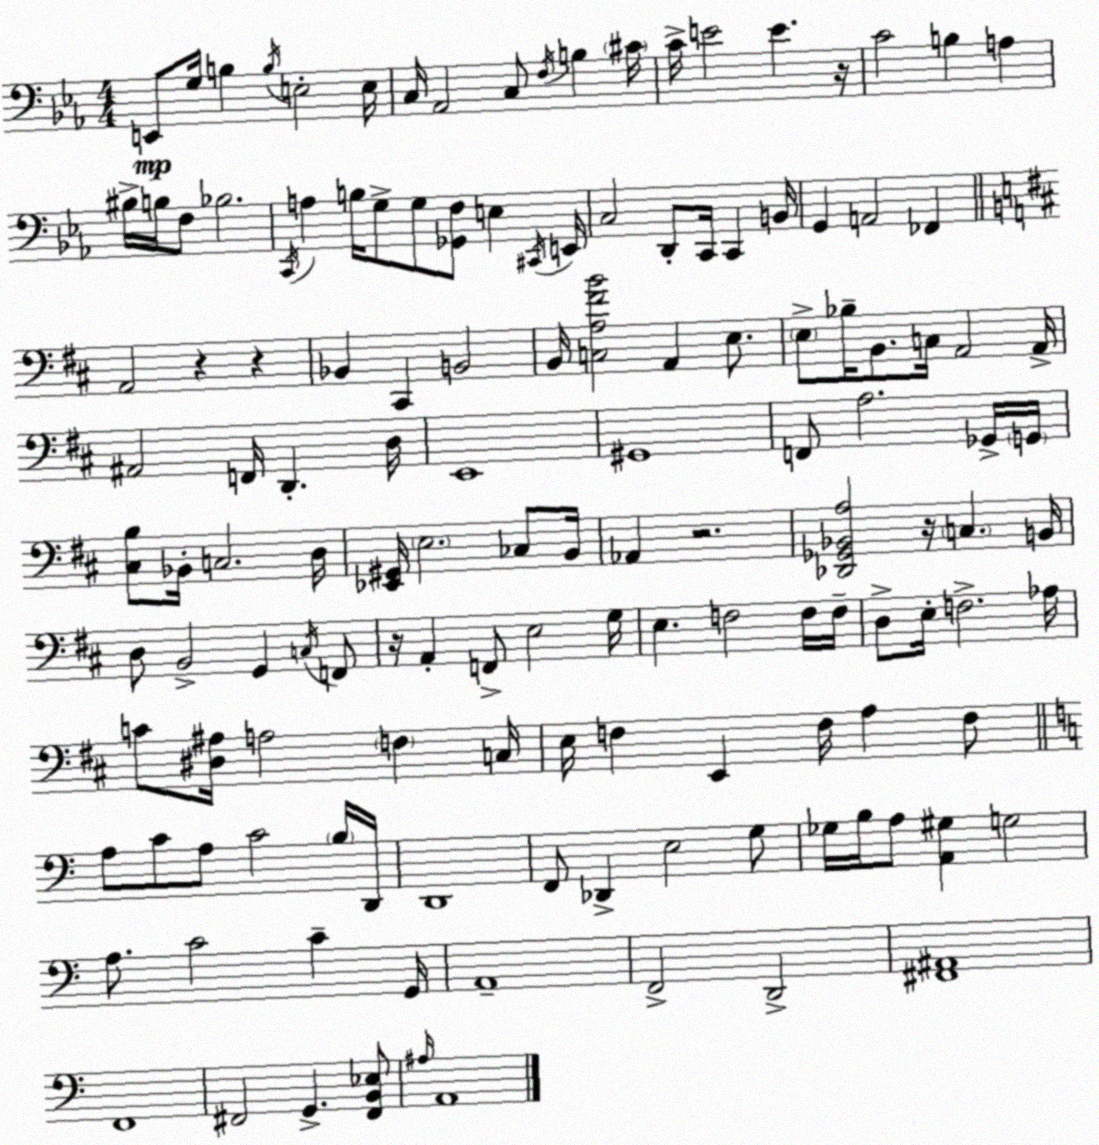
X:1
T:
M:4/4
L:1/8
K:Cm clef=bass
!mp!=E,, G,/2 =B,2 {/=B,/2} .=E,4 =E,/2 | C,/2 A,,4 C, {/F,/2} =B,2 ^C/2 | !accent!C/2 =E4 =E3 z/2 | C4 =B,2 =A,2 |
!accent!^B,/2 =B,/2 F, _B,6 | {/C,,/2} =A,2 =B,/2 !accent!G, G, [_G,,F,] =E,2 {/^C,,/2} =E,,/2 | C,4 .D,, C,,/2 C,,2 =B,,/2 | G,,2 =A,,4 _F,,2 ||
K:D clef=bass
A,,4 z2 z2 | _B,,2 C,,2 =B,,4 | B,,/2 [=C,A,FB]4 A,,2 E,3/2 | !accent!E, !tenuto!_B,/2 =B,,3/2 =C,/2 A,,4 !accent!A,,/2 |
^A,,4 =F,,/2 .D,,3 D,/2 | E,,8 | ^G,,8 | =F,, A,6 !accent!_G,,/2 =G,,/2 |
[C,B,] ._B,,/2 =C,6 D,/2 | [_E,,^G,,]/2 =E,6 _C, B,,/2 | _A,,2 z6 | [_D,,_G,,_B,,A,]4 z/2 =C,3 =B,,/2 |
D, !accent!B,,4 G,,2 {/=C,/2} =F,, | z/2 .A,,2 !accent!=F,, E,4 G,/2 | E,3 =F,4 =F,/2 !tenuto!=F,/2 | !accent!D, .E,/2 !accent!=F,6 _A,/2 |
=C [^D,^A,]/2 =A,4 =F,2 =C,/2 | E,/2 =F,2 E,,2 =F,/2 A,2 =F, ||
K:C clef=bass
A, C A, C4 B,/2 D,,/2 | D,,8 | F,, !accent!_D,,2 E,4 G, | _G,/2 B,/2 A, [A,,^G,]2 =G,4 |
A,3/2 C4 !tenuto!C2 G,,/2 | !tenuto!A,,8 | !accent!F,,4 !accent!D,,4 | [^F,,^A,,]8 |
F,,8 | ^F,,4 !accent!G,,3 [^F,,B,,_E,] | {^A,/2} =A,,8 |]